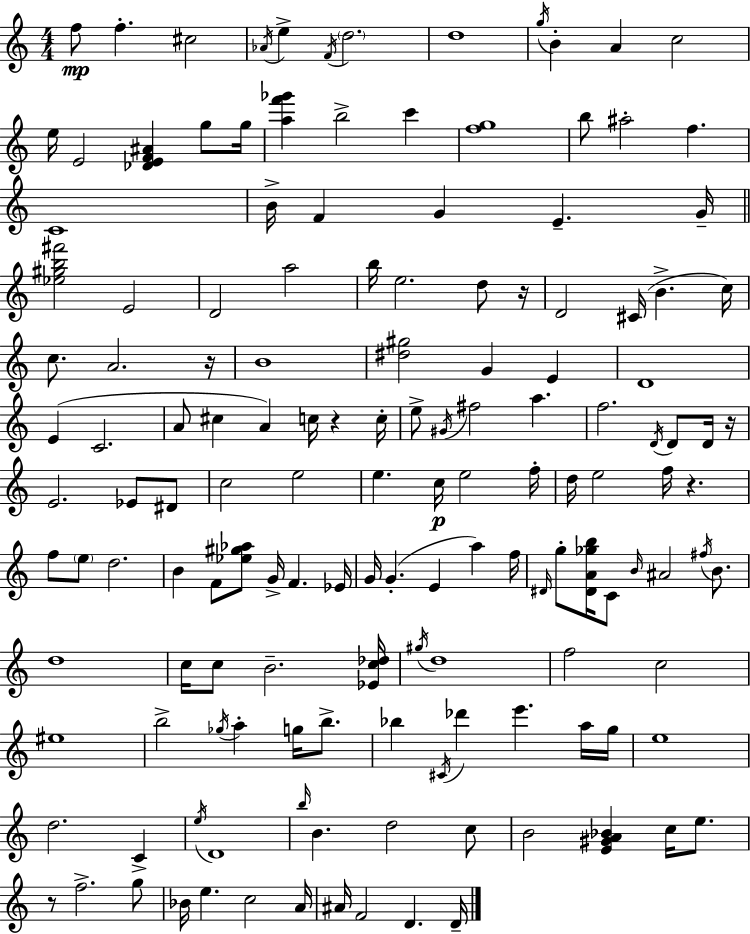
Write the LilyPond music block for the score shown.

{
  \clef treble
  \numericTimeSignature
  \time 4/4
  \key c \major
  f''8\mp f''4.-. cis''2 | \acciaccatura { aes'16 } e''4-> \acciaccatura { f'16 } \parenthesize d''2. | d''1 | \acciaccatura { g''16 } b'4-. a'4 c''2 | \break e''16 e'2 <des' e' f' ais'>4 g''8 g''16 | <a'' f''' ges'''>4 b''2-> c'''4 | <f'' g''>1 | b''8 ais''2-. f''4. | \break c'1 | b'16-> f'4 g'4 e'4.-- g'16-- | \bar "||" \break \key a \minor <ees'' gis'' b'' fis'''>2 e'2 | d'2 a''2 | b''16 e''2. d''8 r16 | d'2 cis'16( b'4.-> c''16) | \break c''8. a'2. r16 | b'1 | <dis'' gis''>2 g'4 e'4 | d'1 | \break e'4( c'2. | a'8 cis''4 a'4) c''16 r4 c''16-. | e''8-> \acciaccatura { gis'16 } fis''2 a''4. | f''2. \acciaccatura { d'16 } d'8 d'16 r16 | \break e'2. ees'8 dis'8 | c''2 e''2 | e''4. c''16\p e''2 f''16-. | d''16 e''2 f''16 r4. | \break f''8 \parenthesize e''8 d''2. | b'4 f'8 <ees'' gis'' aes''>8 g'16-> f'4. ees'16 | g'16 g'4.-.( e'4 a''4) f''16 | \grace { dis'16 } g''8-. <dis' a' ges'' b''>16 c'8 \grace { b'16 } ais'2 \acciaccatura { fis''16 } b'8. | \break d''1 | c''16 c''8 b'2.-- <ees' c'' des''>16 | \acciaccatura { gis''16 } d''1 | f''2 c''2 | \break eis''1 | b''2-> \acciaccatura { ges''16 } a''4-. g''16 b''8.-> | bes''4 \acciaccatura { cis'16 } des'''4 e'''4. a''16 g''16 | e''1 | \break d''2. c'4-> | \acciaccatura { e''16 } d'1 | \grace { b''16 } b'4. d''2 c''8 | b'2 <e' gis' a' bes'>4 c''16 e''8. | \break r8 f''2.-> g''8 | bes'16 e''4. c''2 a'16 | ais'16 f'2 d'4. d'16-- | \bar "|."
}